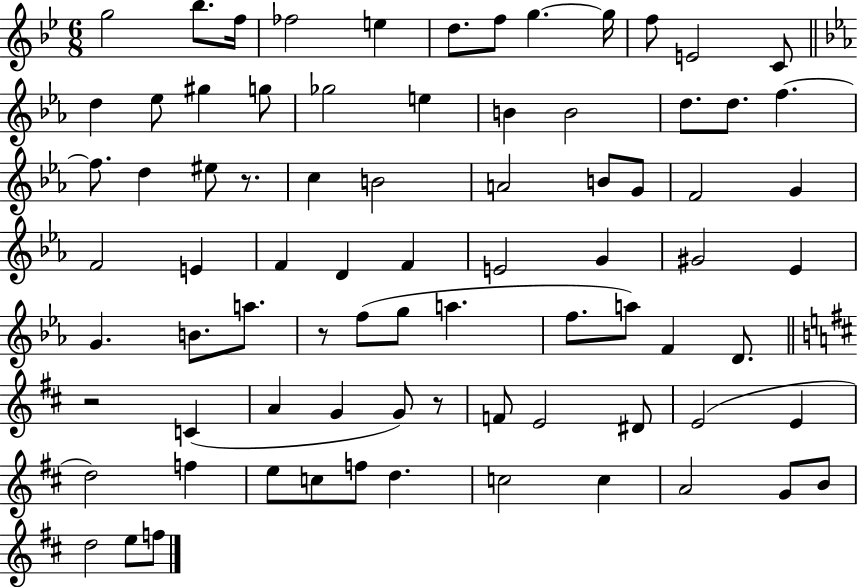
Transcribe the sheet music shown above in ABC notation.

X:1
T:
M:6/8
L:1/8
K:Bb
g4 b3/2 f/2 | _f4 =e2 | d3/2 f g3- g/2 | f =E4 C ||
K:Eb
d2 e ^g2 =g | _g4 =e2 | =B2 =B4 | d3/2 d3/2 f3- |
f3/2 d2 ^e z3/2 | c2 =B4 | =A4 =B G | F4 G2 |
F4 =E2 | F2 D2 F2 | =E4 G2 | ^G4 E2 |
G3 =B3/2 =a3/2 | z (f g =a3 | f3/2 =a) F2 D3/2 ||
K:Bm
z4 (=C2 | A2 G2 G) z | =F E4 ^D | (E4 E2 |
d4) =f2 | e =c =f d3 | =c4 =c2 | A4 G B |
d4 e =f |]